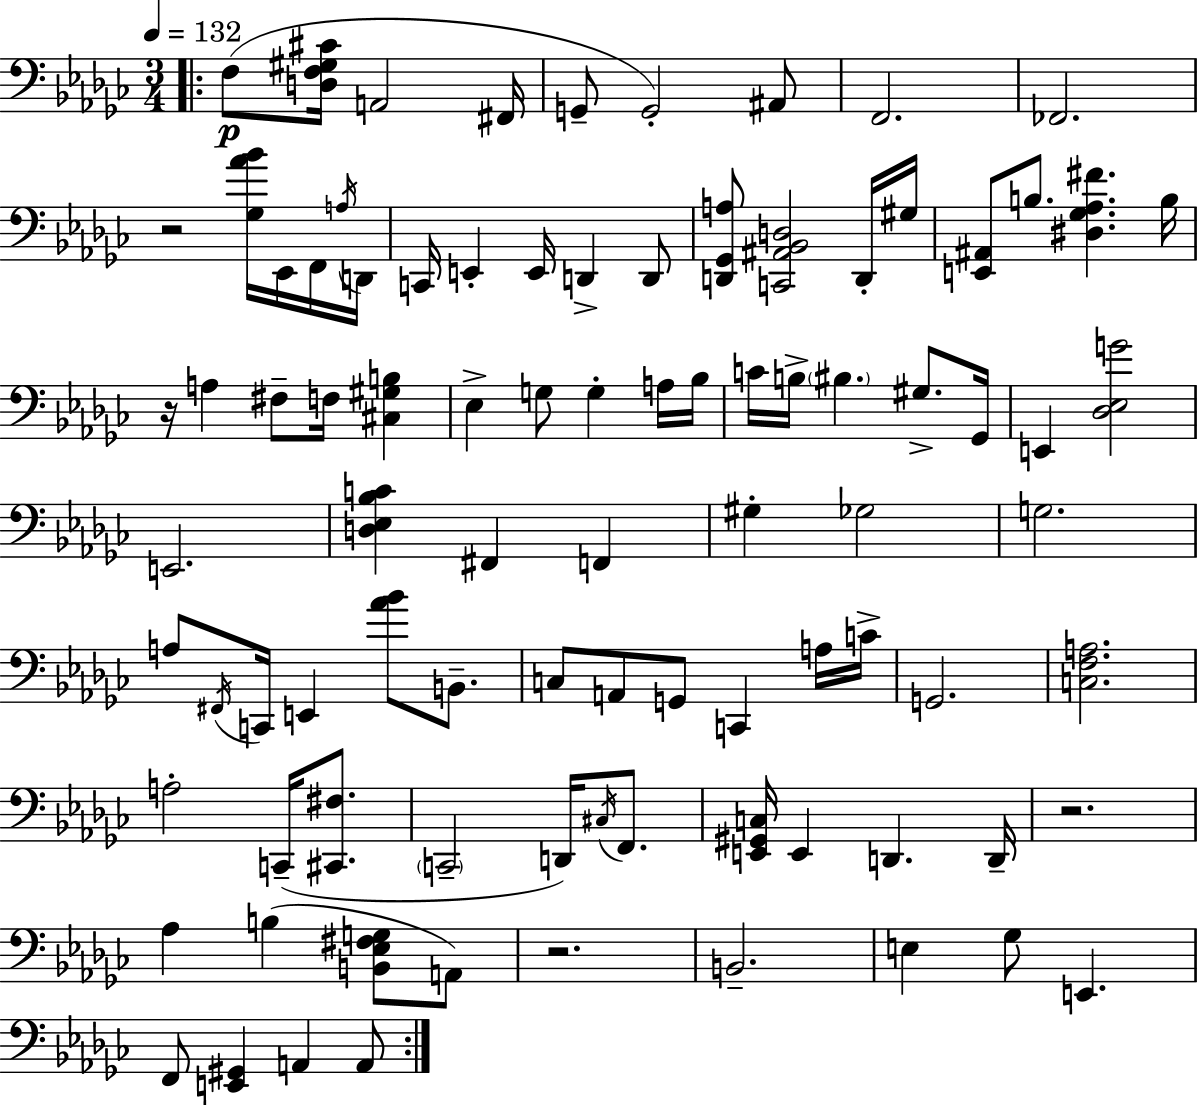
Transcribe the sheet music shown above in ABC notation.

X:1
T:
M:3/4
L:1/8
Q:1/4=132
K:Ebm clef=bass
|: (!p!F, [=D,F,^G,^C]/2 =A,,4 ^F,,/2 | !tenuto!=G,, .=G,,4) ^A,, | F,,6 | _F,,6 |
z4 [G,AB]/2 E,,/2 F,,/2 {/=A,/2} =D,,/2 | =C,,/2 .=E,,2 =E,,/2 !accent!=D,,2 =D,, | [=D,,G,,=A,] [=C,,^A,,B,,=D,]4 .=D,,/2 ^G,/2 | [=E,,^A,,] =B,3/2 [^D,G,_A,^F]3 =B,/2 |
z/2 =A,2 !tenuto!^F, =F,/2 [^C,^G,=B,]2 | !accent!E,2 =G, .=G,2 =A,/2 B,/2 | =C/2 !accent!=B,/2 ^B,3 !accent!^G,3/2 _G,,/2 | =E,,2 [D,_E,=G]4 |
=E,,6 | [=D,E,B,=C]2 ^F,,2 =F,,2 | .^G,2 _G,4 | =G,6 |
=A, {/^F,,/2} =C,,/2 =E,,2 [_AB] !tenuto!=B,,3/2 | =C, =A,, =G,, =C,,2 =A,/2 !accent!=C/2 | =G,,6 | [=C,F,=A,]6 |
.=A,4 (!tenuto!=C,,/2 [^C,,^F,]3/2 | !tenuto!=C,,4 =D,,/2) {/^C,/2} F,,3/2 | [=E,,^G,,=C,]/2 =E,,2 =D,,3 !tenuto!=D,,/2 | z6 |
A,2 (=B,2 [=B,,E,^F,=G,] =A,,) | z6 | !tenuto!=B,,6 | =E,2 G, =E,,3 |
F,, [=E,,^G,,]2 =A,,2 =A,, :|